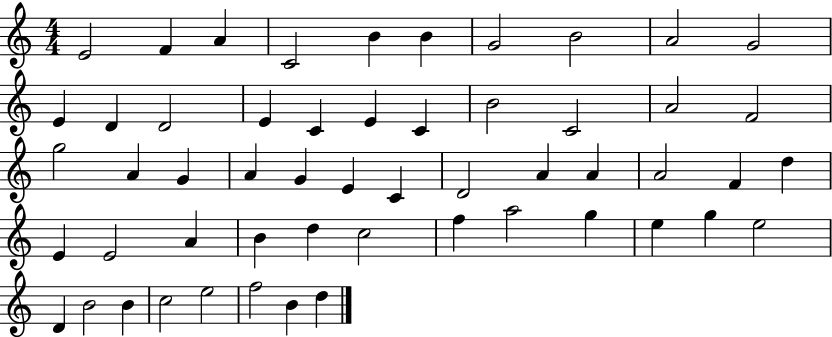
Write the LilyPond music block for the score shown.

{
  \clef treble
  \numericTimeSignature
  \time 4/4
  \key c \major
  e'2 f'4 a'4 | c'2 b'4 b'4 | g'2 b'2 | a'2 g'2 | \break e'4 d'4 d'2 | e'4 c'4 e'4 c'4 | b'2 c'2 | a'2 f'2 | \break g''2 a'4 g'4 | a'4 g'4 e'4 c'4 | d'2 a'4 a'4 | a'2 f'4 d''4 | \break e'4 e'2 a'4 | b'4 d''4 c''2 | f''4 a''2 g''4 | e''4 g''4 e''2 | \break d'4 b'2 b'4 | c''2 e''2 | f''2 b'4 d''4 | \bar "|."
}